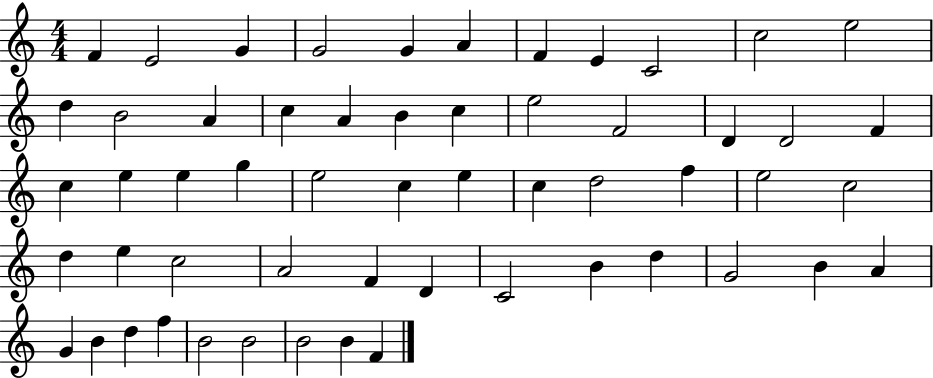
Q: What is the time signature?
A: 4/4